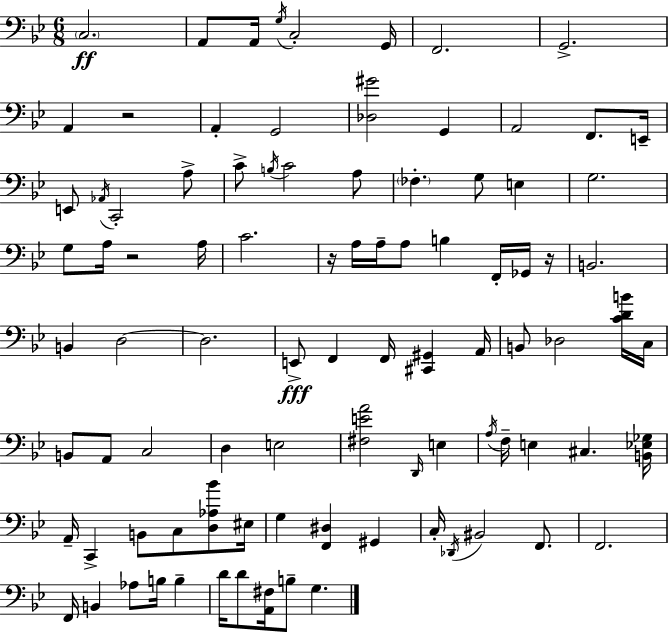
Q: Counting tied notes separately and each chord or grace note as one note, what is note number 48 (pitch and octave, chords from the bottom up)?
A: B2